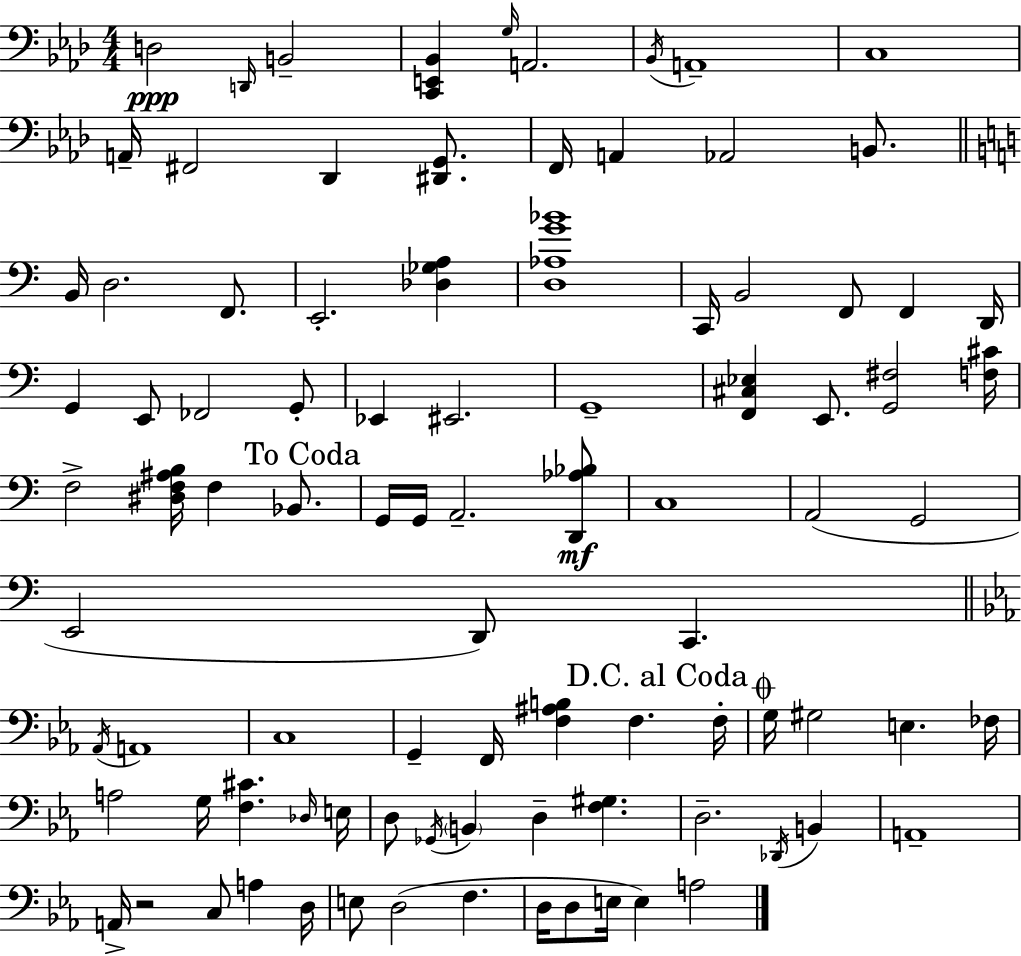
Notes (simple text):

D3/h {D2/s} B2/h [C2,E2,Bb2]/q {G3/s} A2/h. {Bb2/s} A2/w C3/w A2/s F#2/h Db2/q [D#2,G2]/e. F2/s A2/q Ab2/h B2/e. B2/s D3/h. F2/e. E2/h. [Db3,Gb3,A3]/q [D3,Ab3,G4,Bb4]/w C2/s B2/h F2/e F2/q D2/s G2/q E2/e Fb2/h G2/e Eb2/q E#2/h. G2/w [F2,C#3,Eb3]/q E2/e. [G2,F#3]/h [F3,C#4]/s F3/h [D#3,F3,A#3,B3]/s F3/q Bb2/e. G2/s G2/s A2/h. [D2,Ab3,Bb3]/e C3/w A2/h G2/h E2/h D2/e C2/q. {Ab2/s} A2/w C3/w G2/q F2/s [F3,A#3,B3]/q F3/q. F3/s G3/s G#3/h E3/q. Fb3/s A3/h G3/s [F3,C#4]/q. {Db3/s} E3/s D3/e {Gb2/s} B2/q D3/q [F3,G#3]/q. D3/h. {Db2/s} B2/q A2/w A2/s R/h C3/e A3/q D3/s E3/e D3/h F3/q. D3/s D3/e E3/s E3/q A3/h